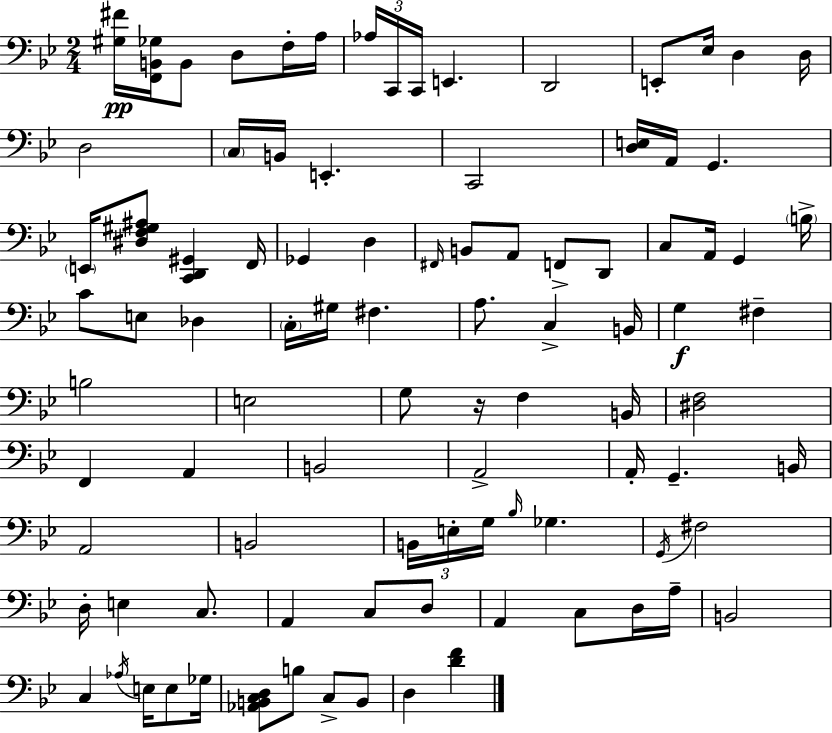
X:1
T:
M:2/4
L:1/8
K:Bb clef=bass
!pp![^G,^F]/2 [=F,,=B,,_G,]/2 =B,, D, .=F,/2 A,/2 | (3_A,/2 C,,/2 C,,/2 =E,,3 | D,,4 | .=E,, _E,/2 D,2 D,/2 |
D,4 | C,/2 =B,,/2 .=E,,3 | C,,4 | [D,=E,]/2 A,,/2 G,,3 |
=E,,/2 [^D,F,^G,^A,] [C,,=D,,^G,,]2 F,,/2 | _G,,2 D,2 | {^F,,/2} =B,, A,, !accent!=F,, D,, | C, A,,/2 G,,2 !accent!=B,/2 |
C =E, _D,2 | .C,/2 ^G,/2 ^F,3 | A,3/2 !accent!C,2 =B,,/2 | !f!G,2 !tenuto!^F,2 |
=B,4 | =E,4 | G, z/2 F,2 =B,,/2 | [^D,F,]4 |
F,,2 A,,2 | =B,,4 | !accent!A,,4 | .A,,/2 !tenuto!G,,3 =B,,/2 |
A,,4 | =B,,4 | (3=B,,/2 .=E,/2 G,/2 {_B,/2} _G,3 | {/G,,/2} ^F,4 |
.D,/2 =E,2 C,3/2 | A,,2 C, D, | A,,2 C, D,/2 !tenuto!A,/2 | =B,,4 |
C,2 {/_A,/2} =E,/2 =E, _G,/2 | [_A,,=B,,C,D,] =B, !accent!C, =B,, | D,2 [DF]2 |]